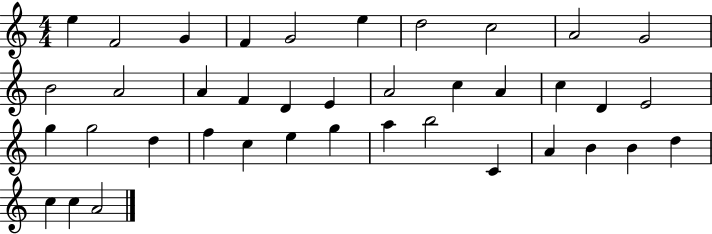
E5/q F4/h G4/q F4/q G4/h E5/q D5/h C5/h A4/h G4/h B4/h A4/h A4/q F4/q D4/q E4/q A4/h C5/q A4/q C5/q D4/q E4/h G5/q G5/h D5/q F5/q C5/q E5/q G5/q A5/q B5/h C4/q A4/q B4/q B4/q D5/q C5/q C5/q A4/h